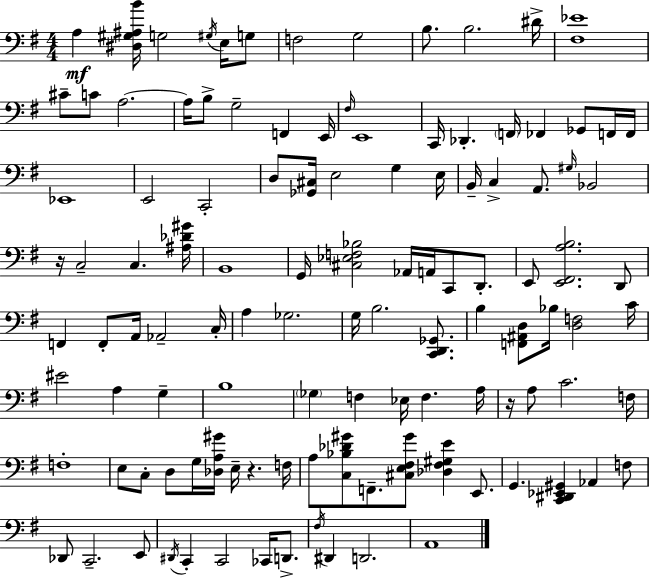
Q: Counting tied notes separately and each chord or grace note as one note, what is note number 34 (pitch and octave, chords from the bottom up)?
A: [Gb2,C#3]